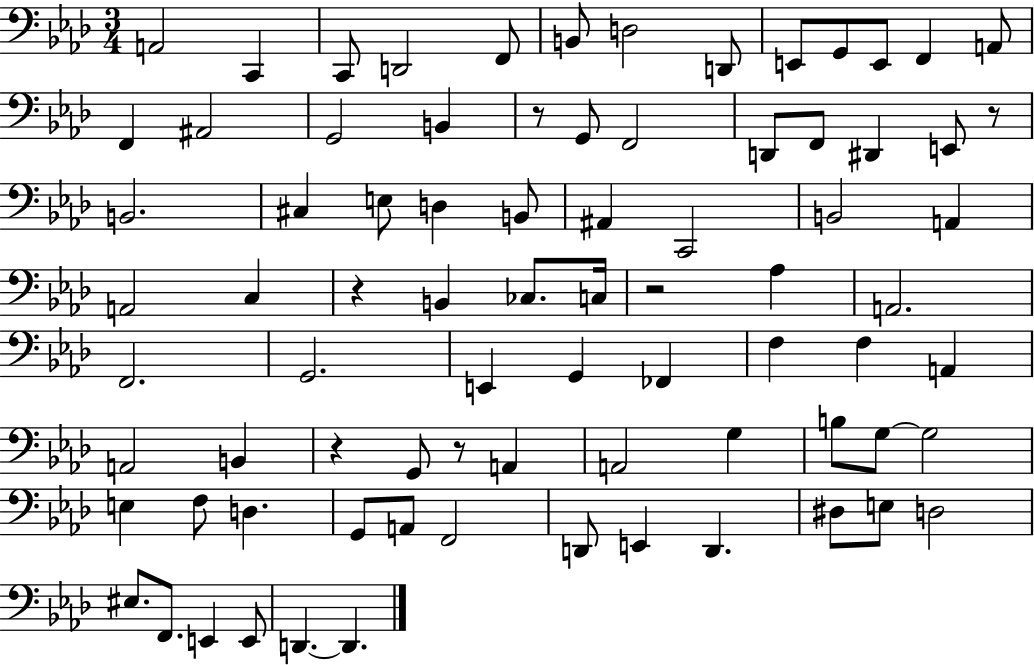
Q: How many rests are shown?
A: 6